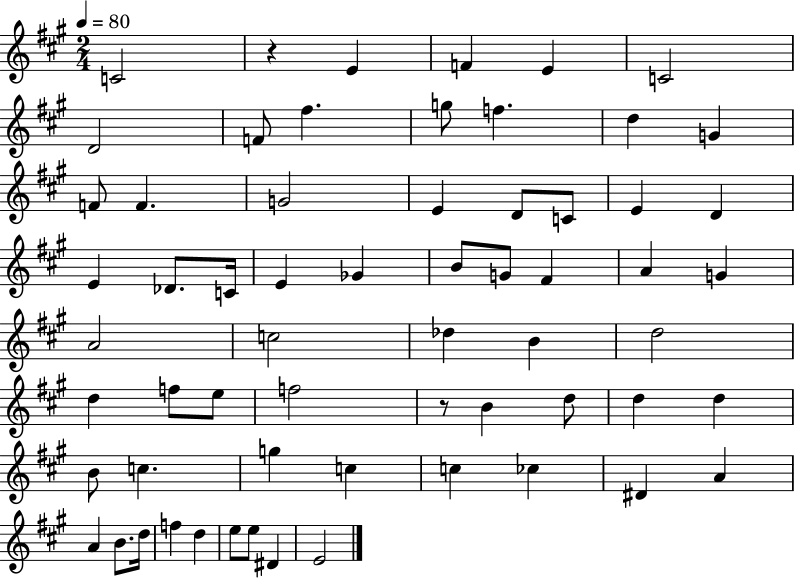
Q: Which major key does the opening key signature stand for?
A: A major